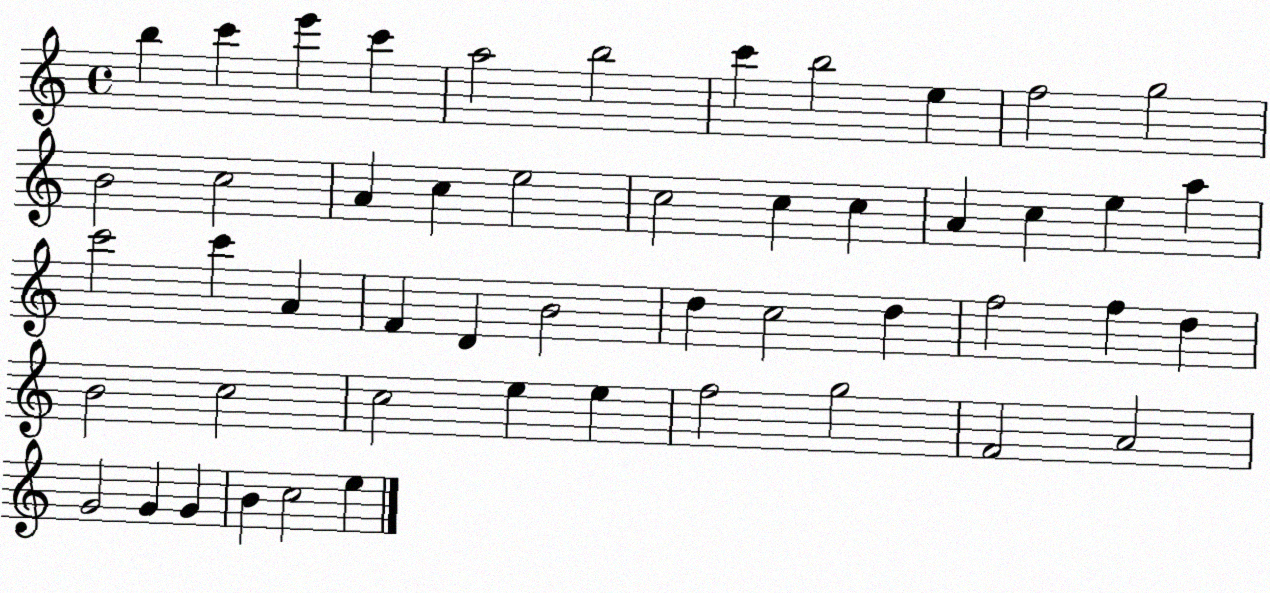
X:1
T:
M:C
L:1/8
K:C
b2 c'2 e'2 c'2 | a4 b4 | c'2 b4 e2 | f4 g4 |
B4 c4 | A2 c2 e4 | c4 c2 c2 | A2 c2 e2 a2 |
c'4 c'2 A2 | F2 D2 B4 | d2 c4 d2 | f4 f2 d2 |
B4 c4 | c4 e2 e2 | f4 g4 | F4 A4 |
G4 G2 G2 | B2 c4 e2 |]